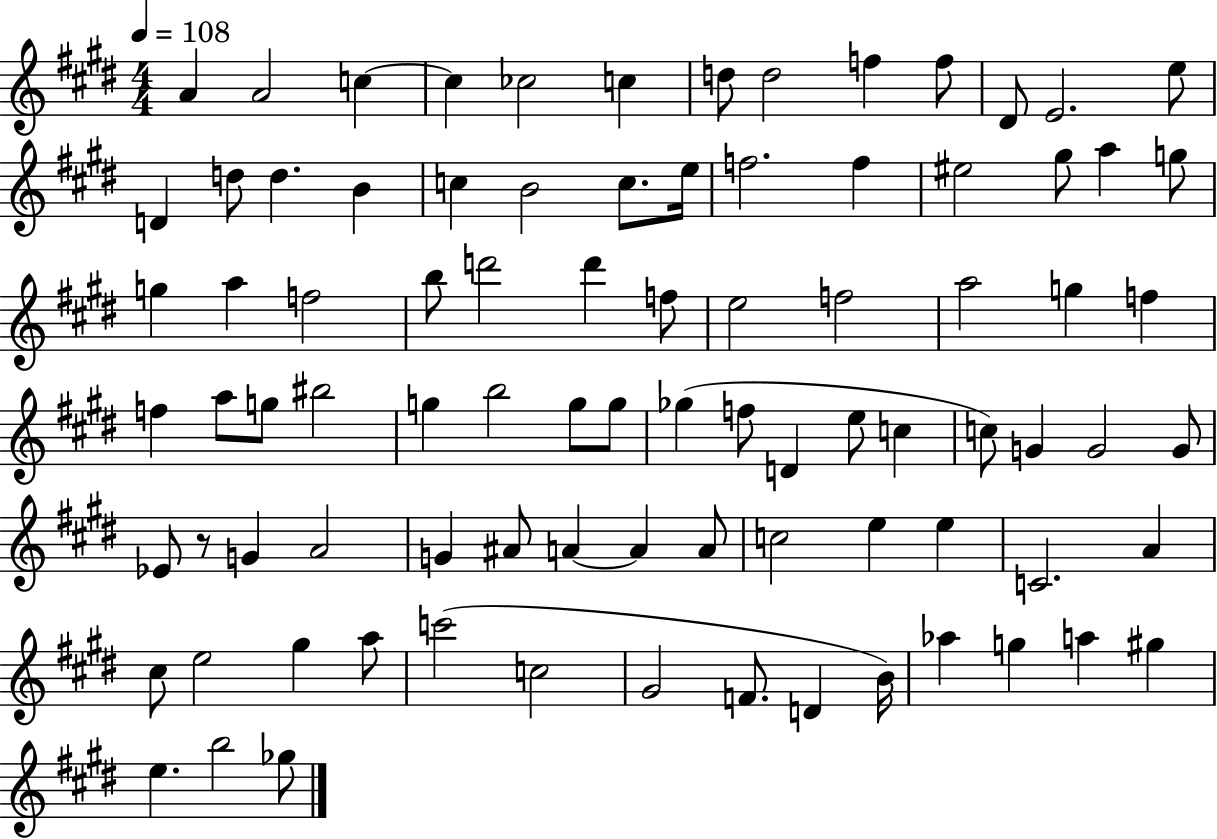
{
  \clef treble
  \numericTimeSignature
  \time 4/4
  \key e \major
  \tempo 4 = 108
  a'4 a'2 c''4~ | c''4 ces''2 c''4 | d''8 d''2 f''4 f''8 | dis'8 e'2. e''8 | \break d'4 d''8 d''4. b'4 | c''4 b'2 c''8. e''16 | f''2. f''4 | eis''2 gis''8 a''4 g''8 | \break g''4 a''4 f''2 | b''8 d'''2 d'''4 f''8 | e''2 f''2 | a''2 g''4 f''4 | \break f''4 a''8 g''8 bis''2 | g''4 b''2 g''8 g''8 | ges''4( f''8 d'4 e''8 c''4 | c''8) g'4 g'2 g'8 | \break ees'8 r8 g'4 a'2 | g'4 ais'8 a'4~ a'4 a'8 | c''2 e''4 e''4 | c'2. a'4 | \break cis''8 e''2 gis''4 a''8 | c'''2( c''2 | gis'2 f'8. d'4 b'16) | aes''4 g''4 a''4 gis''4 | \break e''4. b''2 ges''8 | \bar "|."
}